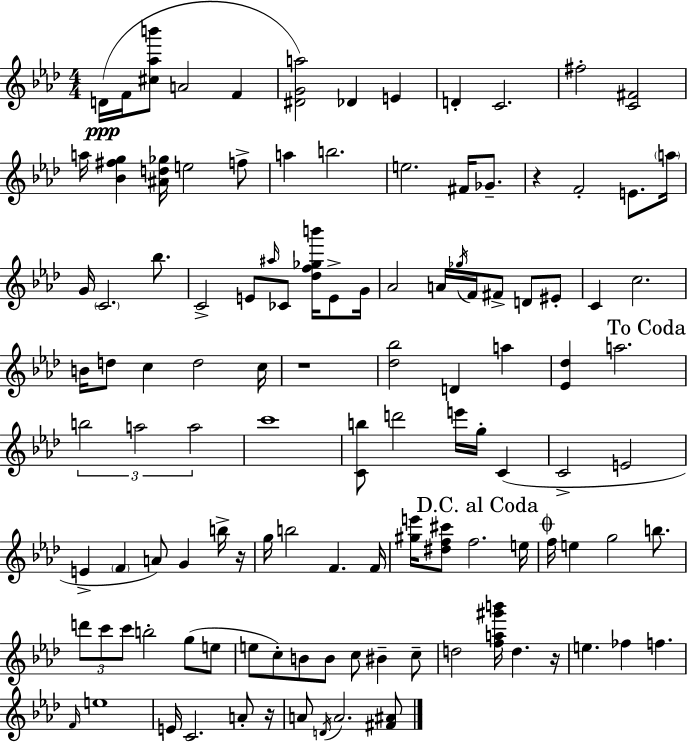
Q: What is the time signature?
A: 4/4